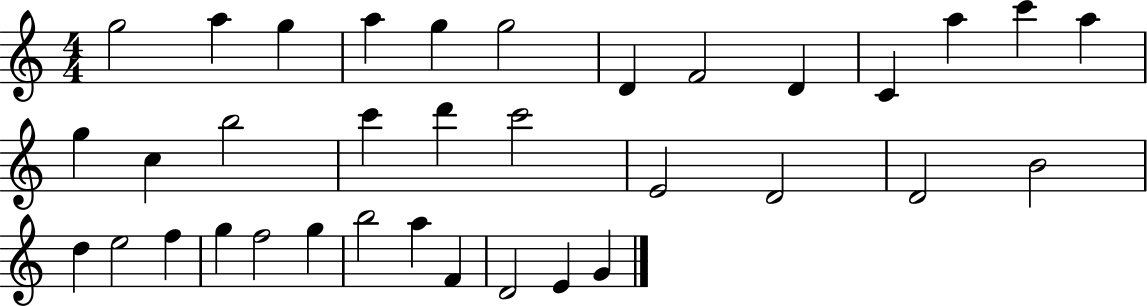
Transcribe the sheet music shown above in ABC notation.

X:1
T:
M:4/4
L:1/8
K:C
g4 a2 g2 | a2 g2 g4 | D2 F4 D2 | C2 a2 c'2 a2 |
g2 c2 b4 | c'2 d'2 c'4 | E4 D4 | D4 B4 |
d2 e4 f2 | g2 f4 g2 | b4 a2 F2 | D4 E2 G2 |]